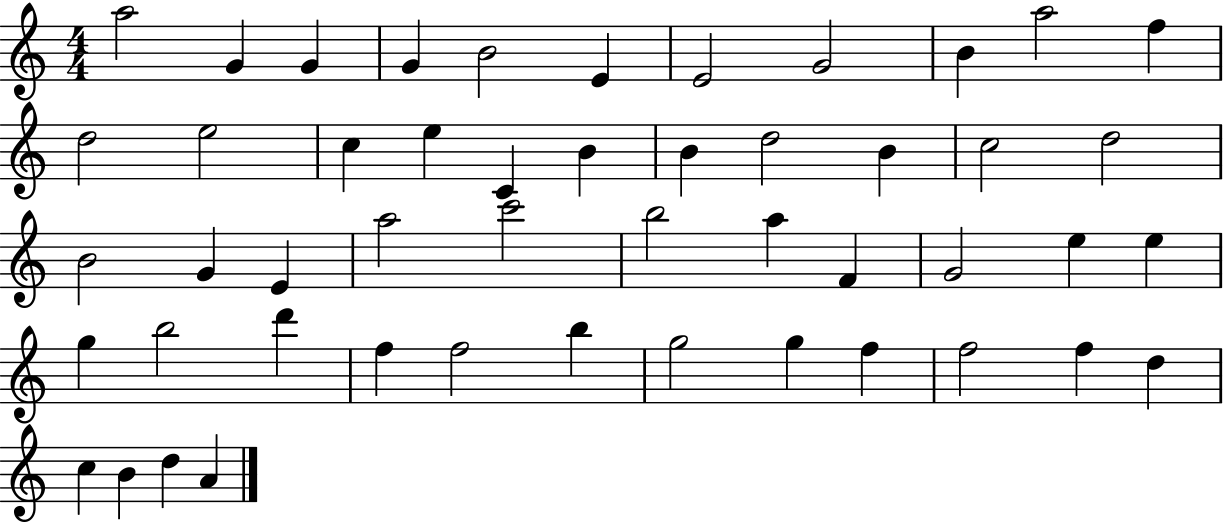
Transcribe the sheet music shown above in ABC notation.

X:1
T:
M:4/4
L:1/8
K:C
a4 G2 G2 | G2 B4 E2 | E4 G4 | B2 a4 f2 |
d4 e4 | c2 e2 C2 B2 | B2 d4 B2 | c4 d4 |
B4 G2 E2 | a4 c'4 | b4 a2 F2 | G4 e2 e2 |
g2 b4 d'2 | f2 f4 b2 | g4 g2 f2 | f4 f2 d2 |
c2 B2 d2 A2 |]